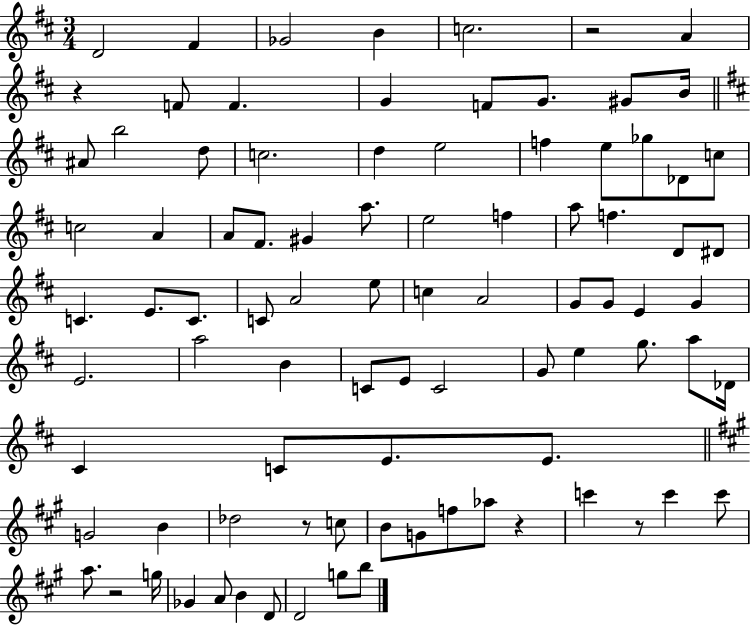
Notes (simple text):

D4/h F#4/q Gb4/h B4/q C5/h. R/h A4/q R/q F4/e F4/q. G4/q F4/e G4/e. G#4/e B4/s A#4/e B5/h D5/e C5/h. D5/q E5/h F5/q E5/e Gb5/e Db4/e C5/e C5/h A4/q A4/e F#4/e. G#4/q A5/e. E5/h F5/q A5/e F5/q. D4/e D#4/e C4/q. E4/e. C4/e. C4/e A4/h E5/e C5/q A4/h G4/e G4/e E4/q G4/q E4/h. A5/h B4/q C4/e E4/e C4/h G4/e E5/q G5/e. A5/e Db4/s C#4/q C4/e E4/e. E4/e. G4/h B4/q Db5/h R/e C5/e B4/e G4/e F5/e Ab5/e R/q C6/q R/e C6/q C6/e A5/e. R/h G5/s Gb4/q A4/e B4/q D4/e D4/h G5/e B5/e